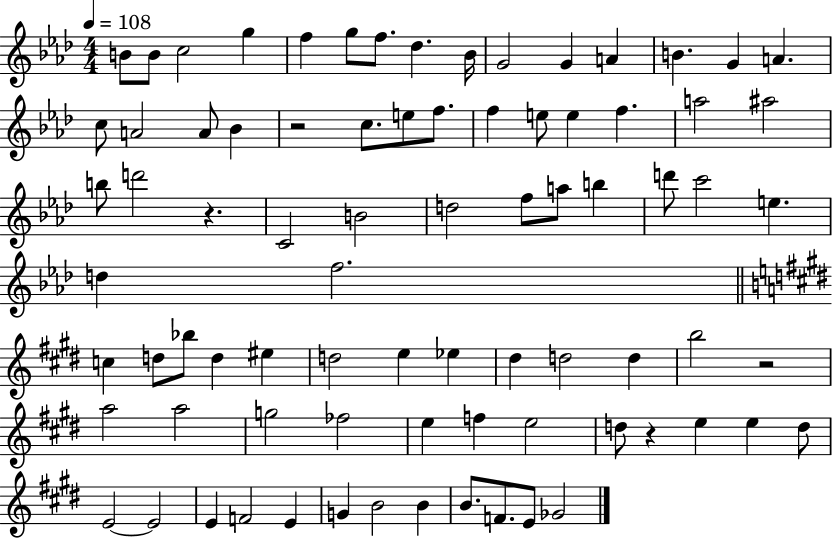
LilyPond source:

{
  \clef treble
  \numericTimeSignature
  \time 4/4
  \key aes \major
  \tempo 4 = 108
  b'8 b'8 c''2 g''4 | f''4 g''8 f''8. des''4. bes'16 | g'2 g'4 a'4 | b'4. g'4 a'4. | \break c''8 a'2 a'8 bes'4 | r2 c''8. e''8 f''8. | f''4 e''8 e''4 f''4. | a''2 ais''2 | \break b''8 d'''2 r4. | c'2 b'2 | d''2 f''8 a''8 b''4 | d'''8 c'''2 e''4. | \break d''4 f''2. | \bar "||" \break \key e \major c''4 d''8 bes''8 d''4 eis''4 | d''2 e''4 ees''4 | dis''4 d''2 d''4 | b''2 r2 | \break a''2 a''2 | g''2 fes''2 | e''4 f''4 e''2 | d''8 r4 e''4 e''4 d''8 | \break e'2~ e'2 | e'4 f'2 e'4 | g'4 b'2 b'4 | b'8. f'8. e'8 ges'2 | \break \bar "|."
}